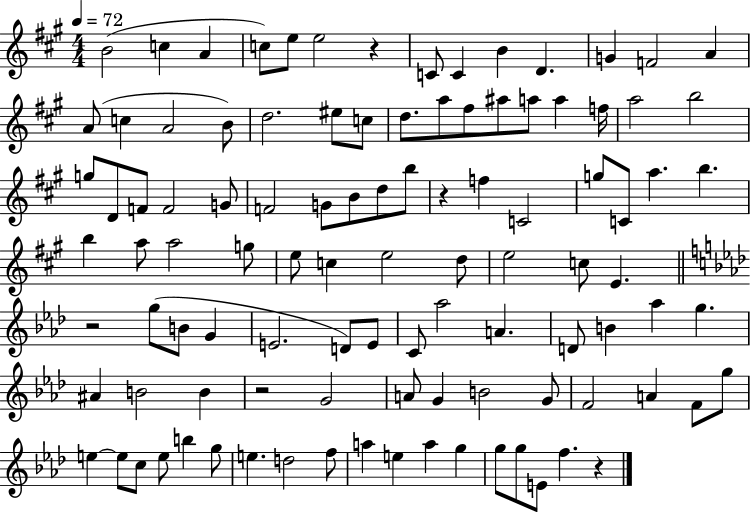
B4/h C5/q A4/q C5/e E5/e E5/h R/q C4/e C4/q B4/q D4/q. G4/q F4/h A4/q A4/e C5/q A4/h B4/e D5/h. E#5/e C5/e D5/e. A5/e F#5/e A#5/e A5/e A5/q F5/s A5/h B5/h G5/e D4/e F4/e F4/h G4/e F4/h G4/e B4/e D5/e B5/e R/q F5/q C4/h G5/e C4/e A5/q. B5/q. B5/q A5/e A5/h G5/e E5/e C5/q E5/h D5/e E5/h C5/e E4/q. R/h G5/e B4/e G4/q E4/h. D4/e E4/e C4/e Ab5/h A4/q. D4/e B4/q Ab5/q G5/q. A#4/q B4/h B4/q R/h G4/h A4/e G4/q B4/h G4/e F4/h A4/q F4/e G5/e E5/q E5/e C5/e E5/e B5/q G5/e E5/q. D5/h F5/e A5/q E5/q A5/q G5/q G5/e G5/e E4/e F5/q. R/q